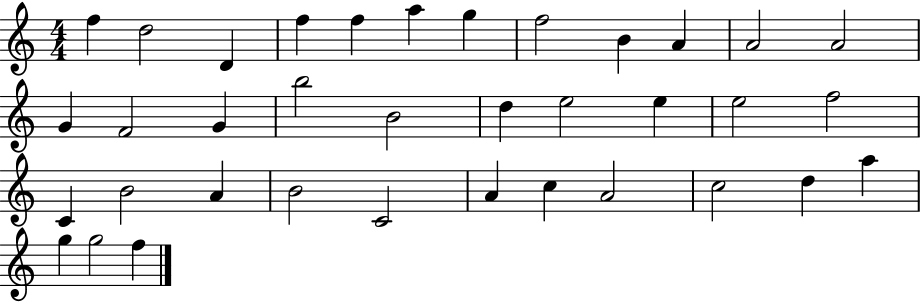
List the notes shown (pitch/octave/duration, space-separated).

F5/q D5/h D4/q F5/q F5/q A5/q G5/q F5/h B4/q A4/q A4/h A4/h G4/q F4/h G4/q B5/h B4/h D5/q E5/h E5/q E5/h F5/h C4/q B4/h A4/q B4/h C4/h A4/q C5/q A4/h C5/h D5/q A5/q G5/q G5/h F5/q